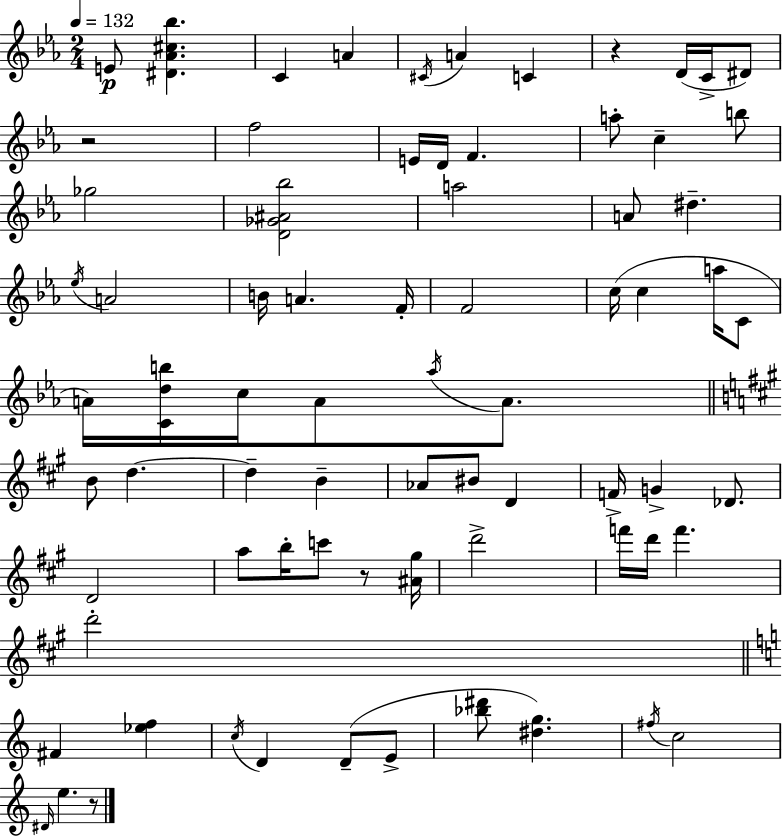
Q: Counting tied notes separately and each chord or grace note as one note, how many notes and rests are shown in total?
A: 74